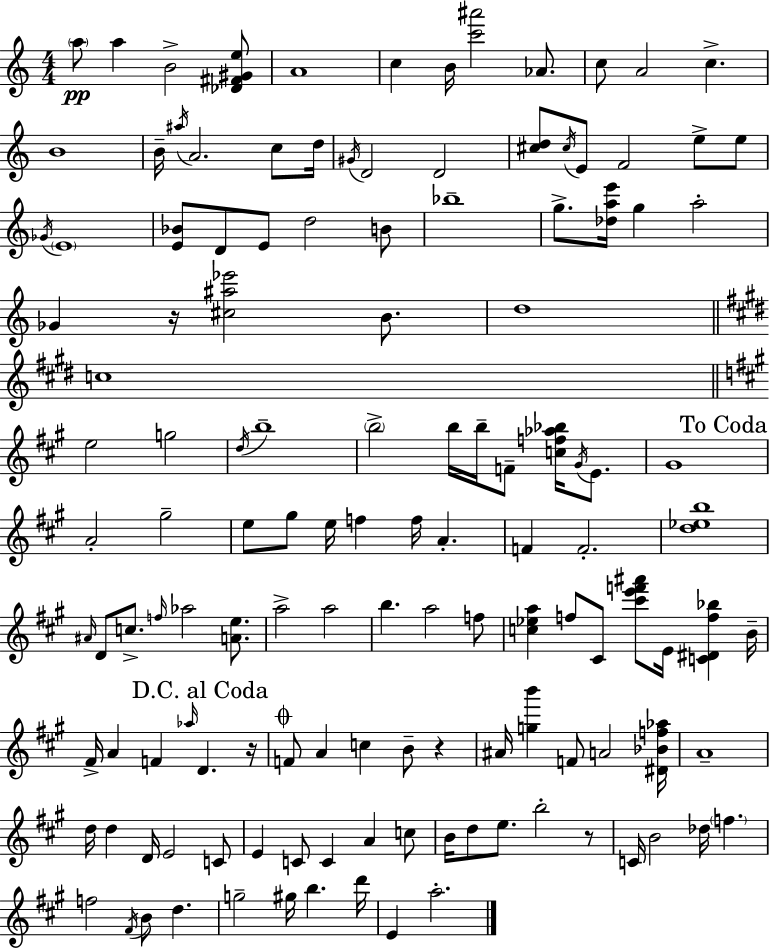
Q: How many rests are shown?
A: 4